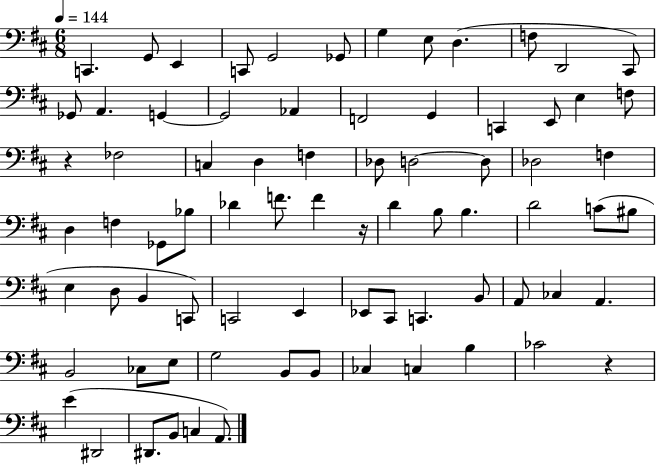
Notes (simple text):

C2/q. G2/e E2/q C2/e G2/h Gb2/e G3/q E3/e D3/q. F3/e D2/h C#2/e Gb2/e A2/q. G2/q G2/h Ab2/q F2/h G2/q C2/q E2/e E3/q F3/e R/q Fb3/h C3/q D3/q F3/q Db3/e D3/h D3/e Db3/h F3/q D3/q F3/q Gb2/e Bb3/e Db4/q F4/e. F4/q R/s D4/q B3/e B3/q. D4/h C4/e B#3/e E3/q D3/e B2/q C2/e C2/h E2/q Eb2/e C#2/e C2/q. B2/e A2/e Cb3/q A2/q. B2/h Cb3/e E3/e G3/h B2/e B2/e Cb3/q C3/q B3/q Cb4/h R/q E4/q D#2/h D#2/e. B2/e C3/q A2/e.